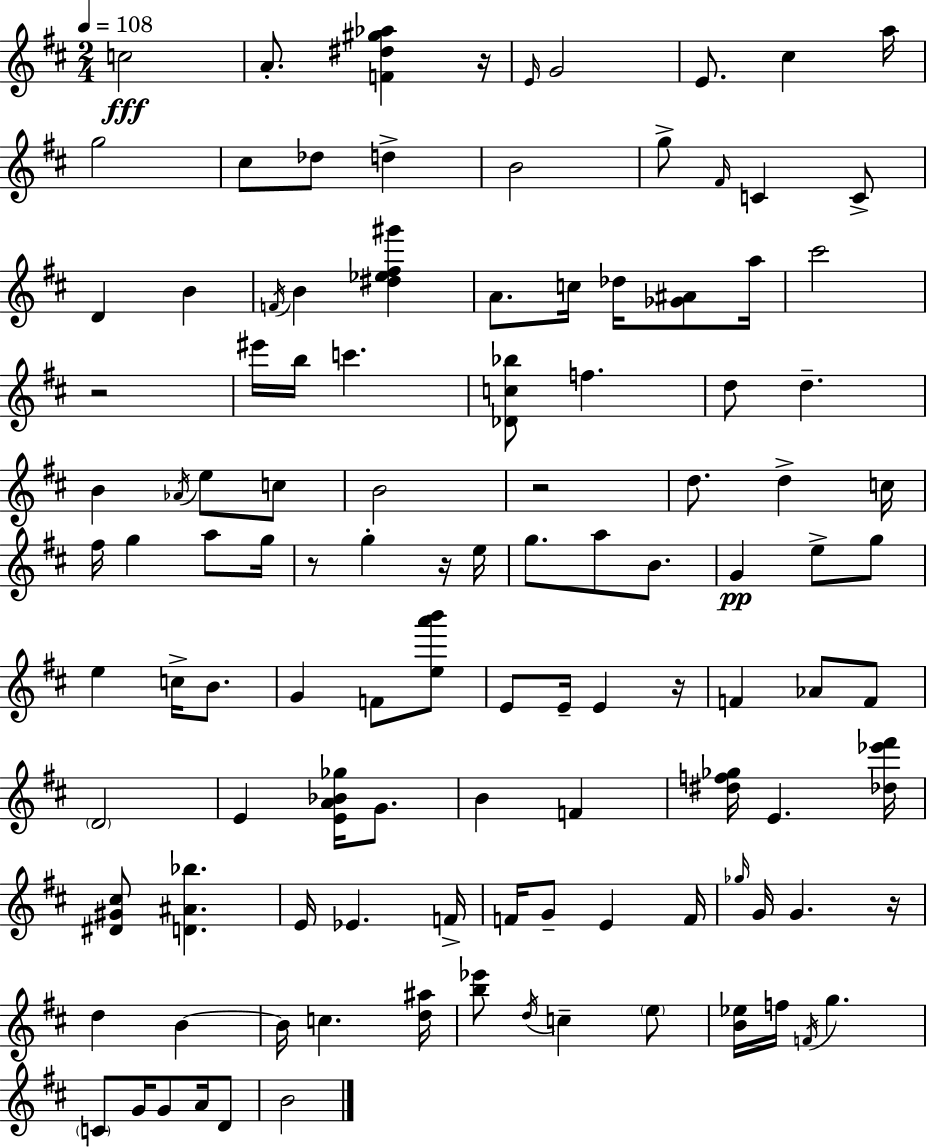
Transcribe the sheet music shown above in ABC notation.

X:1
T:
M:2/4
L:1/8
Q:1/4=108
K:D
!fff!=c4 | .A3/2 [=F^d^g_a]2 z/2 | {E/2} G4 | E3/2 c2 a/2 |
g4 | c _d !accent!=d2 | B4 | !accent!g {F/2} =C2 !accent!=C |
D2 B2 | {/=F/2} B2 [^d_e^f^g']2 | A3/2 =c/2 _d/2 [_G^A] =a/2 | c'4 |
z4 | ^e'/2 b/2 =c'3 | [_D=c_b] =f3 | d !tenuto!d3 |
B2 {/_A/2} e =c | B4 | z4 | d3/2 !accent!d2 =c/2 |
f/2 g2 a g/2 | z .g2 z/2 e/2 | g3/2 a B3/2 | !pp!G2 !accent!e g |
e2 !accent!=c/2 B3/2 | G2 =F [ea'b'] | E !tenuto!E/2 E2 z/2 | =F2 _A =F |
D4 | E2 [EA_B_g]/2 =G3/2 | B2 =F2 | [^d=f_g]/2 E3 [_d_e'^f']/2 |
[^D^Gc] [=D^A_b]3 | E/2 _E3 !accent!=F/2 | =F/2 !tenuto!G E2 =F/2 | {_g/2} =G/2 =G3 z/2 |
d2 B2- | B/2 =c3 [d^a]/2 | [b_e'] {/d/2} !tenuto!=c2 =e | [B_e]/2 =f/2 {/=F/2} g3 |
=C G/2 G A/2 D | B4 |]